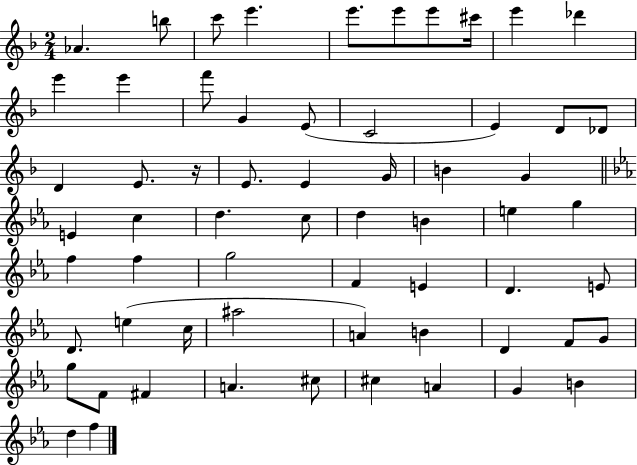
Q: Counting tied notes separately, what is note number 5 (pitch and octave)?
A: E6